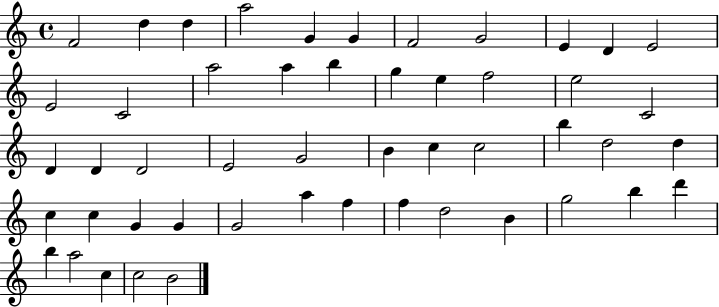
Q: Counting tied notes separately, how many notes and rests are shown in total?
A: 50